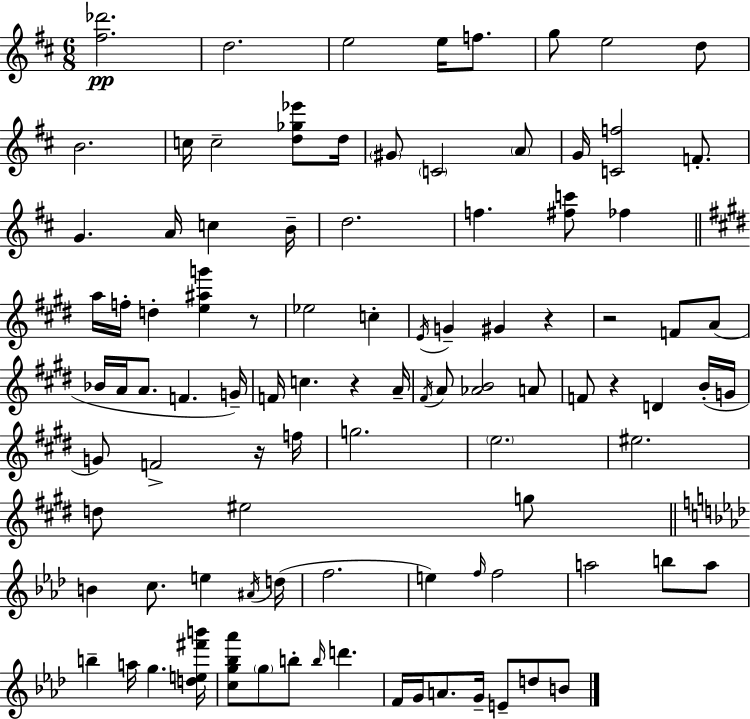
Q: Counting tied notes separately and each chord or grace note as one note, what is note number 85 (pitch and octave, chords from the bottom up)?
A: F4